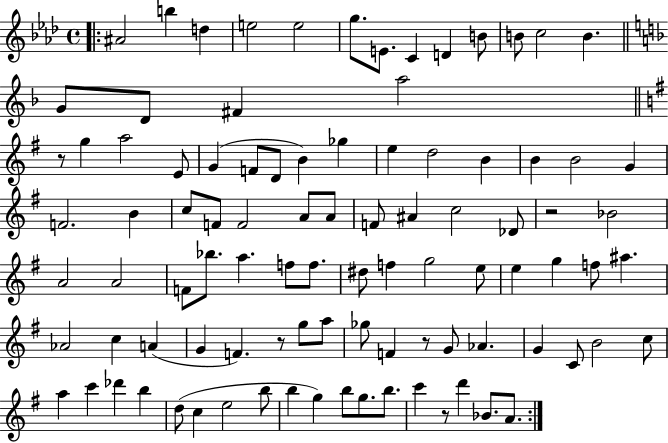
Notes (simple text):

A#4/h B5/q D5/q E5/h E5/h G5/e. E4/e. C4/q D4/q B4/e B4/e C5/h B4/q. G4/e D4/e F#4/q A5/h R/e G5/q A5/h E4/e G4/q F4/e D4/e B4/q Gb5/q E5/q D5/h B4/q B4/q B4/h G4/q F4/h. B4/q C5/e F4/e F4/h A4/e A4/e F4/e A#4/q C5/h Db4/e R/h Bb4/h A4/h A4/h F4/e Bb5/e. A5/q. F5/e F5/e. D#5/e F5/q G5/h E5/e E5/q G5/q F5/e A#5/q. Ab4/h C5/q A4/q G4/q F4/q. R/e G5/e A5/e Gb5/e F4/q R/e G4/e Ab4/q. G4/q C4/e B4/h C5/e A5/q C6/q Db6/q B5/q D5/e C5/q E5/h B5/e B5/q G5/q B5/e G5/e. B5/e. C6/q R/e D6/q Bb4/e. A4/e.